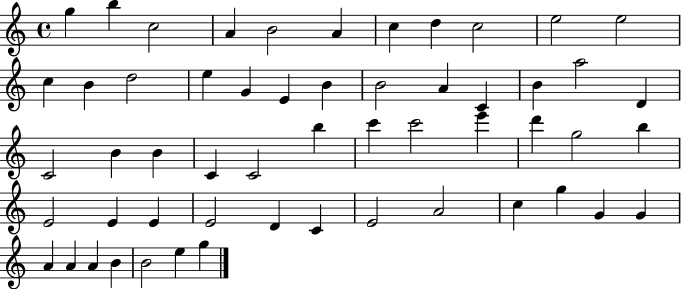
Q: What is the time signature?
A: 4/4